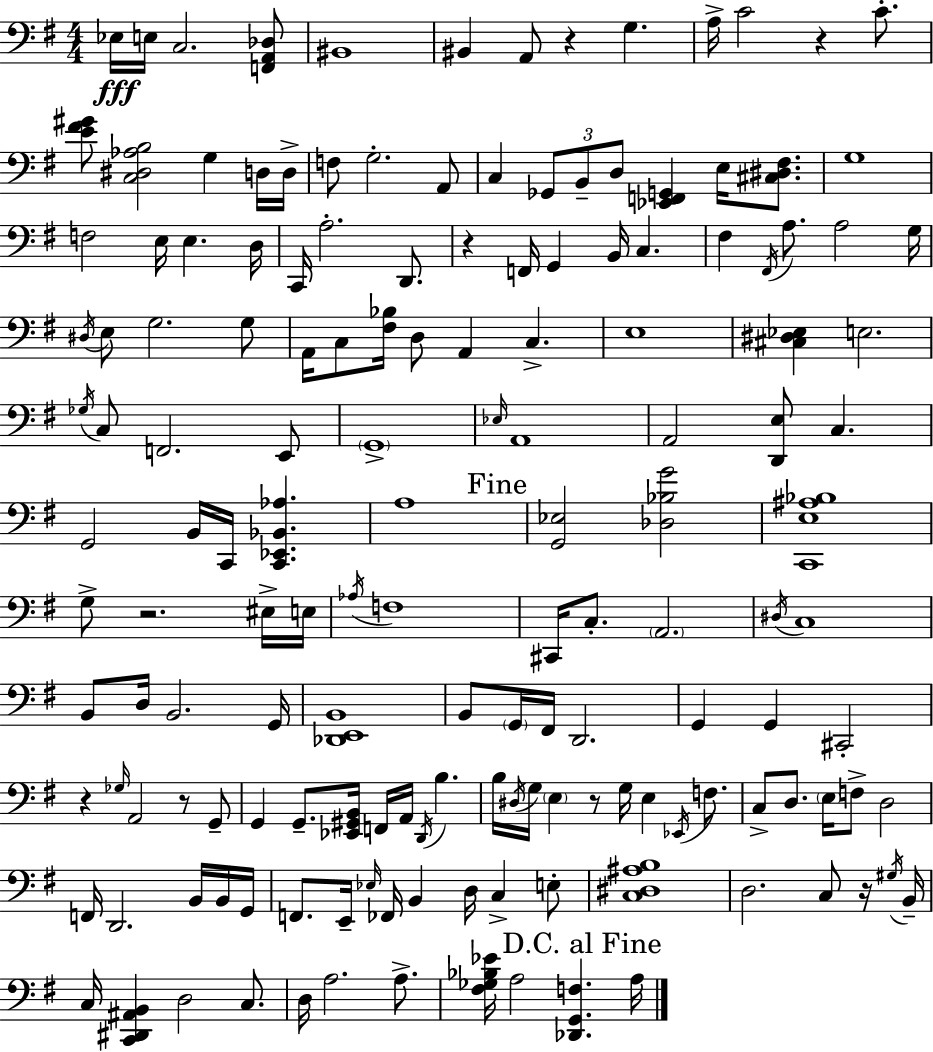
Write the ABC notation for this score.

X:1
T:
M:4/4
L:1/8
K:Em clef=bass
!fff!_E,/2 =E,/2 C,6 [=F,,A,,_D,] | ^B,,8 | ^B,,2 A,, z2 G,3 | !accent!A,/2 C4 z2 .C3/2 |
[EF^G] [C,^D,_A,B,]4 =G,2 =D,/2 !accent!=D,/2 | =F, .G,6 A,, | C,2 (3_G,, !tenuto!B,, D, [_E,,=F,,=G,,]2 =E,/2 [^C,^D,^F,]3/2 | G,8 |
=F,4 E,/2 E,3 D,/2 | C,,/2 .A,6 D,,3/2 | z2 =F,,/2 G,,2 B,,/2 C,3 | F,2 {/F,,/2} A,3/2 A,4 G,/2 |
{/^D,/2} E, G,6 G, | A,,/2 C, [F,_B,]/2 D, A,,2 !accent!C,3 | E,8 | [^C,^D,_E,]2 =E,6 |
{/_G,/2} C, =F,,6 E,, | !accent!G,,8 | {_E,/2} A,,8 | A,,4 [D,,E,] C,3 |
G,,4 B,,/2 C,,/2 [C,,_E,,_B,,_A,]3 | A,8 "^Fine"| [G,,_E,]4 [_D,_B,G]4 | [C,,E,^A,_B,]8 |
!accent!G, z6 !accent!^E,/2 =E,/2 | {/_A,/2} =F,8 | ^C,,/2 .=C,3/2 A,,6 | {/^D,/2} C,8 |
B,, D,/2 B,,6 G,,/2 | [_D,,E,,B,,]8 | B,, G,,/2 F,,/2 D,,6 | G,,2 G,,2 .^C,,4 |
z2 {_G,/2} A,,4 z !tenuto!=G,, | G,,2 !tenuto!G,,3/2 [_E,,^G,,B,,]/2 =F,,/2 A,,/2 {/D,,/2} B,3 | B,/2 {/^D,/2} G,/2 E,2 z G,/2 E,2 {/_E,,/2} =F,3/2 | !accent!C, D,3/2 E,/2 !accent!=F, D,4 |
=F,,/2 D,,6 B,,/2 B,,/2 G,,/2 | =F,,3/2 !tenuto!E,,/2 {_E,/2} _F,,/2 B,,2 D,/2 !accent!C,2 .=E, | [C,^D,^A,B,]8 | D,6 C, z/2 {/^G,/2} !tenuto!B,,/2 |
C,/2 [C,,^D,,^A,,B,,]2 =D,4 C,3/2 | D,/2 A,6 !accent!A,3/2 | [F,_G,_B,_E]/2 A,4 [_D,,=G,,=F,]3 A,/2 "^D.C. al Fine"|]